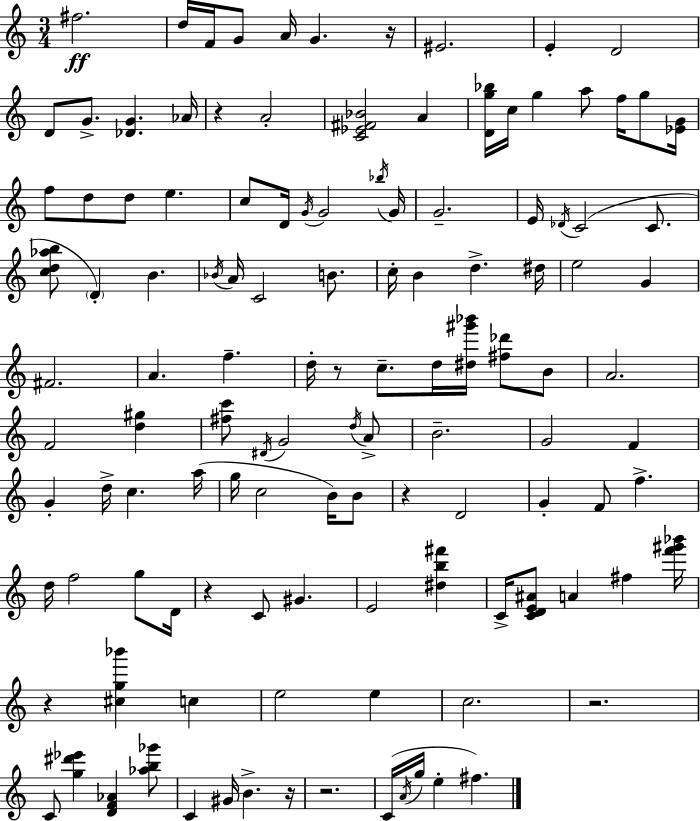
{
  \clef treble
  \numericTimeSignature
  \time 3/4
  \key c \major
  fis''2.\ff | d''16 f'16 g'8 a'16 g'4. r16 | eis'2. | e'4-. d'2 | \break d'8 g'8.-> <des' g'>4. aes'16 | r4 a'2-. | <c' ees' fis' bes'>2 a'4 | <d' g'' bes''>16 c''16 g''4 a''8 f''16 g''8 <ees' g'>16 | \break f''8 d''8 d''8 e''4. | c''8 d'16 \acciaccatura { g'16 } g'2 \acciaccatura { bes''16 } g'16 | g'2.-- | e'16 \acciaccatura { des'16 } c'2( c'8. | \break <c'' d'' aes'' b''>8 \parenthesize d'4-.) b'4. | \acciaccatura { bes'16 } a'16 c'2 b'8. | c''16-. b'4 d''4.-> dis''16 | e''2 g'4 | \break fis'2. | a'4. f''4.-- | d''16-. r8 c''8.-- d''16 <dis'' gis''' bes'''>16 <fis'' des'''>8 b'8 | a'2. | \break f'2 <d'' gis''>4 | <fis'' c'''>8 \acciaccatura { dis'16 } g'2 \acciaccatura { d''16 } a'8-> | b'2.-- | g'2 f'4 | \break g'4-. d''16-> c''4. a''16( | g''16 c''2 b'16) b'8 | r4 d'2 | g'4-. f'8 f''4.-> | \break d''16 f''2 g''8 d'16 | r4 c'8 gis'4. | e'2 <dis'' b'' fis'''>4 | c'16-> <c' d' e' ais'>8 a'4 fis''4 <f''' gis''' bes'''>16 | \break r4 <cis'' g'' bes'''>4 c''4 | e''2 e''4 | c''2. | r2. | \break c'8 <g'' dis''' ees'''>4 <d' f' aes'>4 <aes'' b'' ges'''>8 | c'4 gis'16 b'4.-> r16 | r2. | c'16( \acciaccatura { a'16 } g''16 e''4-. fis''4.) | \break \bar "|."
}